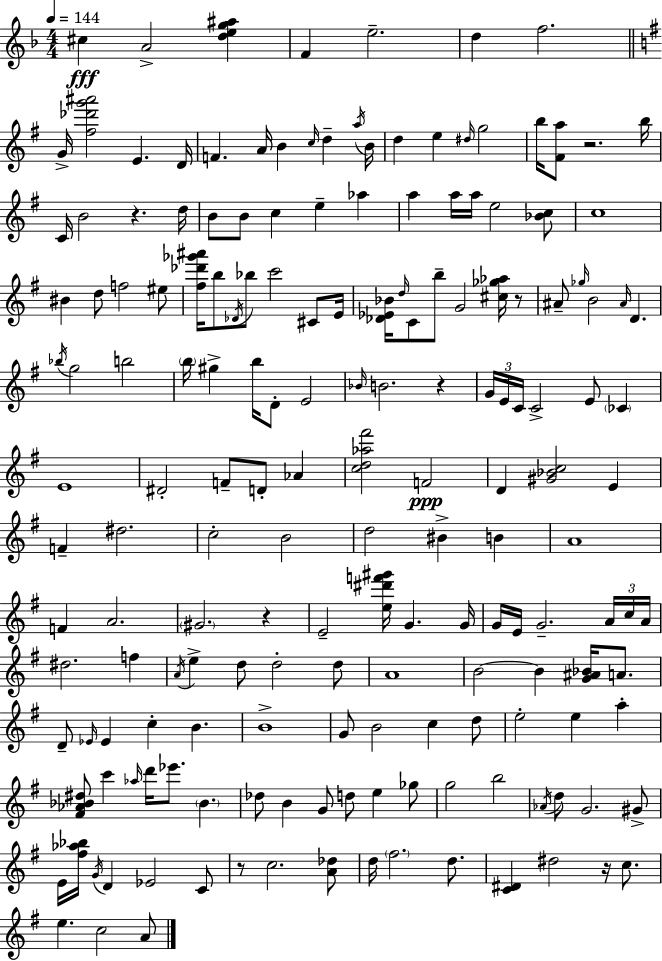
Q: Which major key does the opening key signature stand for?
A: F major